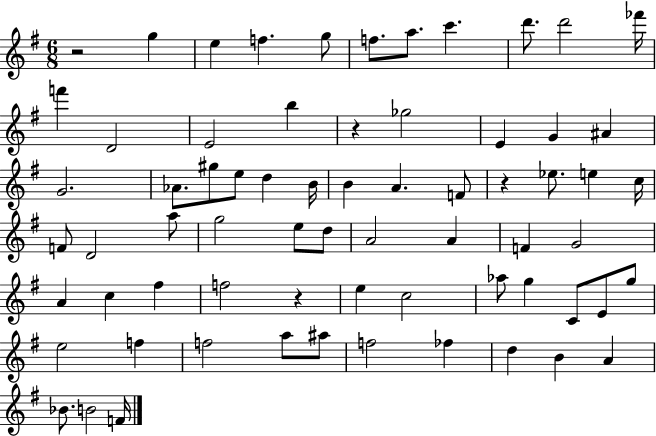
R/h G5/q E5/q F5/q. G5/e F5/e. A5/e. C6/q. D6/e. D6/h Fb6/s F6/q D4/h E4/h B5/q R/q Gb5/h E4/q G4/q A#4/q G4/h. Ab4/e. G#5/e E5/e D5/q B4/s B4/q A4/q. F4/e R/q Eb5/e. E5/q C5/s F4/e D4/h A5/e G5/h E5/e D5/e A4/h A4/q F4/q G4/h A4/q C5/q F#5/q F5/h R/q E5/q C5/h Ab5/e G5/q C4/e E4/e G5/e E5/h F5/q F5/h A5/e A#5/e F5/h Fb5/q D5/q B4/q A4/q Bb4/e. B4/h F4/s